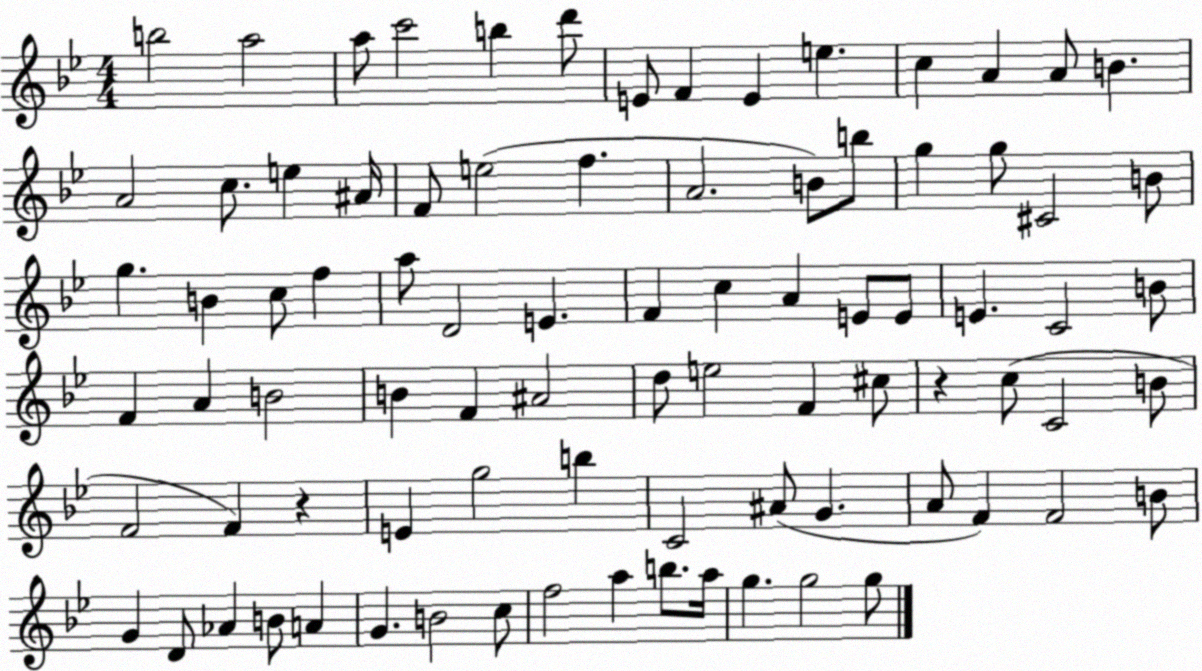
X:1
T:
M:4/4
L:1/8
K:Bb
=b4 a4 | a c'4 =b2 d' | =E F2 =E2 =e3 | c2 A2 A =B3 |
A4 c3/2 =e2 ^A/2 | F (=e4 f3 | A6 =B) =b | g2 g ^C4 =B |
g3 =B2 c f2 | a D4 =E3 | F2 c2 A2 =E =E | =E3 C4 =B |
F2 A2 =B4 | =B2 F2 ^A4 | d =e4 F2 ^c | z2 (c C4 =B |
F4 F2) z2 | =E2 g4 =b2 | C4 (^A G3 | A F2) F4 =B |
G2 D _A2 =B =A2 | G3 =B4 c | f4 a2 =b3/2 a/2 | g3 g4 g |]